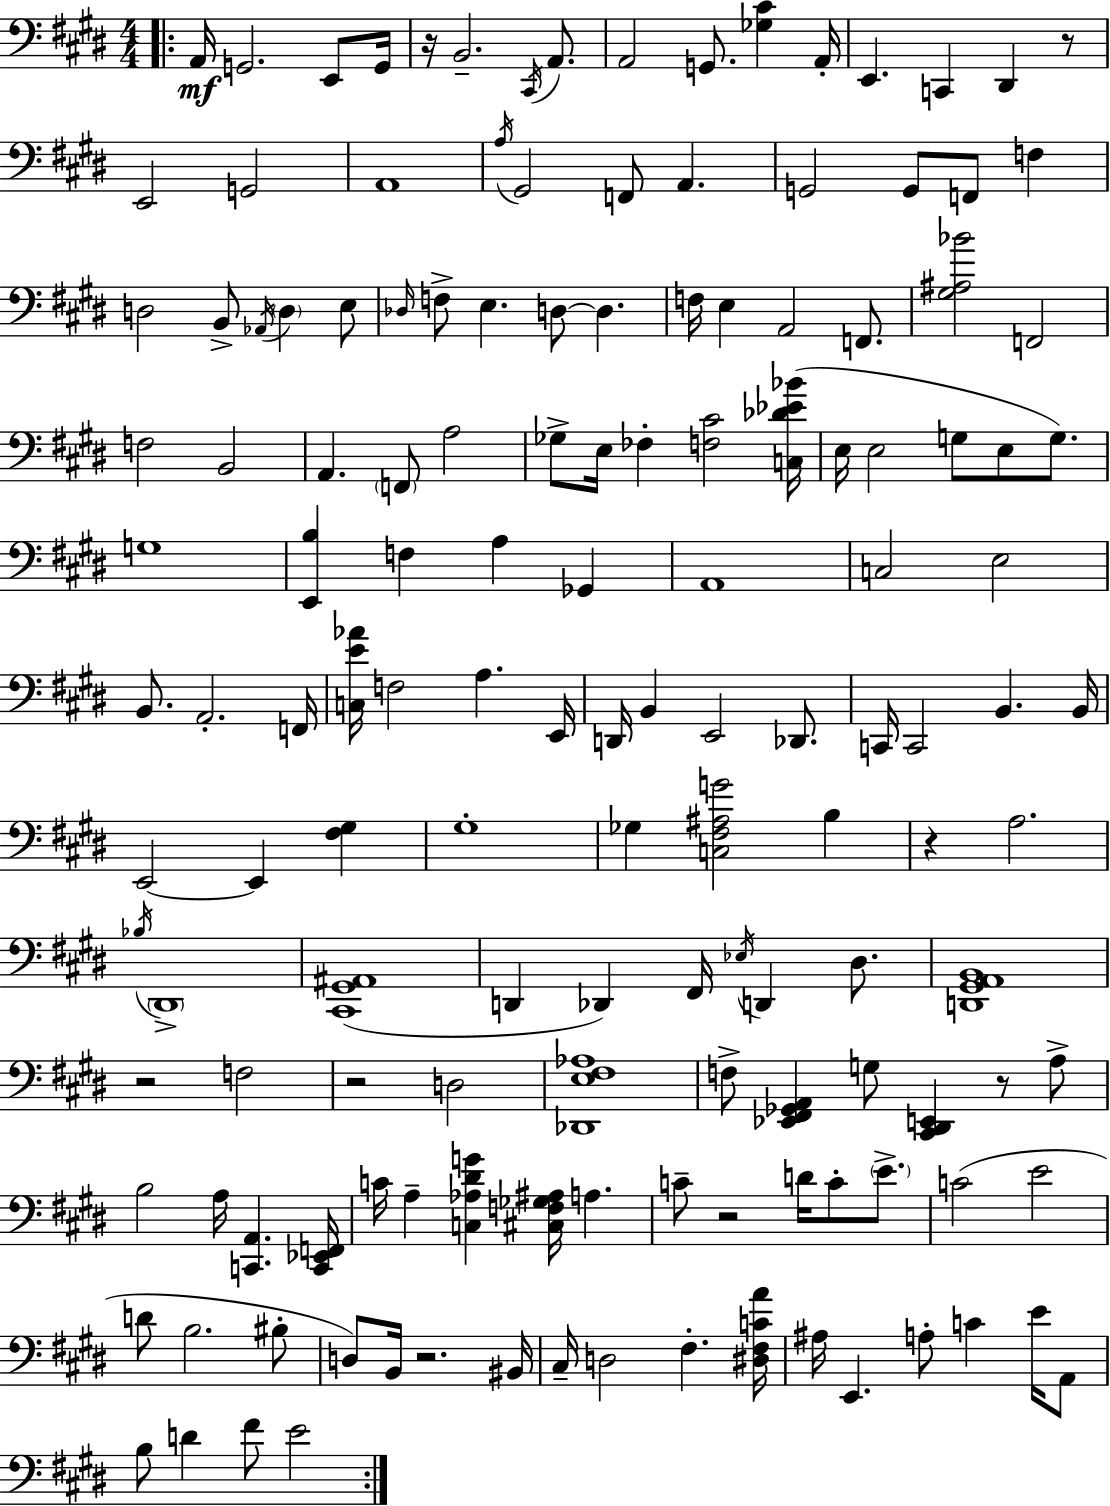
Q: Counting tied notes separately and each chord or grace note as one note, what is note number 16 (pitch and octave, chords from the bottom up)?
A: G2